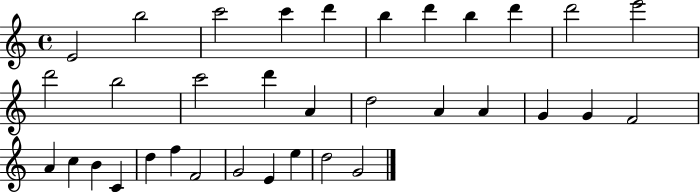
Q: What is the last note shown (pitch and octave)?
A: G4